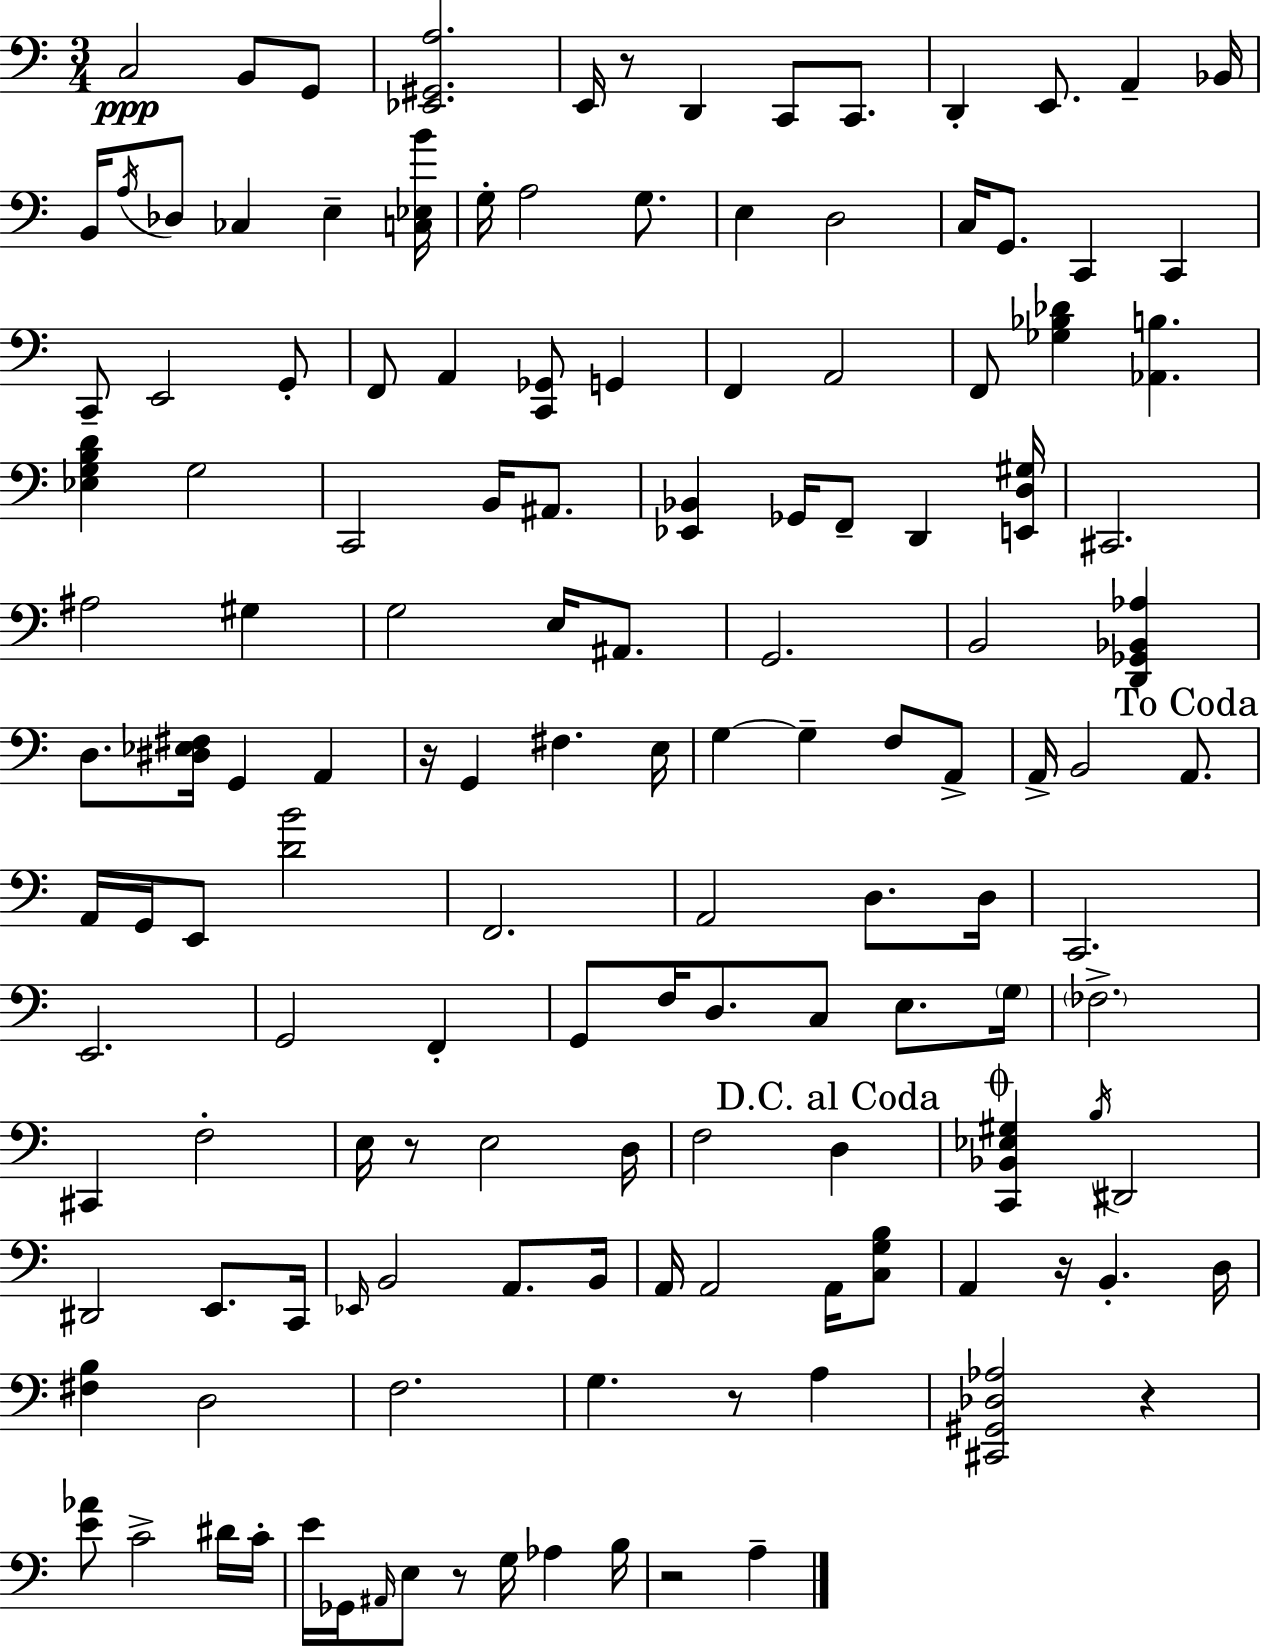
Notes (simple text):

C3/h B2/e G2/e [Eb2,G#2,A3]/h. E2/s R/e D2/q C2/e C2/e. D2/q E2/e. A2/q Bb2/s B2/s {A3/s} Db3/e Cb3/q E3/q [C3,Eb3,B4]/s G3/s A3/h G3/e. E3/q D3/h C3/s G2/e. C2/q C2/q C2/e E2/h G2/e F2/e A2/q [C2,Gb2]/e G2/q F2/q A2/h F2/e [Gb3,Bb3,Db4]/q [Ab2,B3]/q. [Eb3,G3,B3,D4]/q G3/h C2/h B2/s A#2/e. [Eb2,Bb2]/q Gb2/s F2/e D2/q [E2,D3,G#3]/s C#2/h. A#3/h G#3/q G3/h E3/s A#2/e. G2/h. B2/h [D2,Gb2,Bb2,Ab3]/q D3/e. [D#3,Eb3,F#3]/s G2/q A2/q R/s G2/q F#3/q. E3/s G3/q G3/q F3/e A2/e A2/s B2/h A2/e. A2/s G2/s E2/e [D4,B4]/h F2/h. A2/h D3/e. D3/s C2/h. E2/h. G2/h F2/q G2/e F3/s D3/e. C3/e E3/e. G3/s Fb3/h. C#2/q F3/h E3/s R/e E3/h D3/s F3/h D3/q [C2,Bb2,Eb3,G#3]/q {B3/s} D#2/h D#2/h E2/e. C2/s {Eb2/s} B2/h A2/e. B2/s A2/s A2/h A2/s [C3,G3,B3]/e A2/q R/s B2/q. D3/s [F#3,B3]/q D3/h F3/h. G3/q. R/e A3/q [C#2,G#2,Db3,Ab3]/h R/q [E4,Ab4]/e C4/h D#4/s C4/s E4/s Gb2/s {A#2/s} E3/e R/e G3/s Ab3/q B3/s R/h A3/q